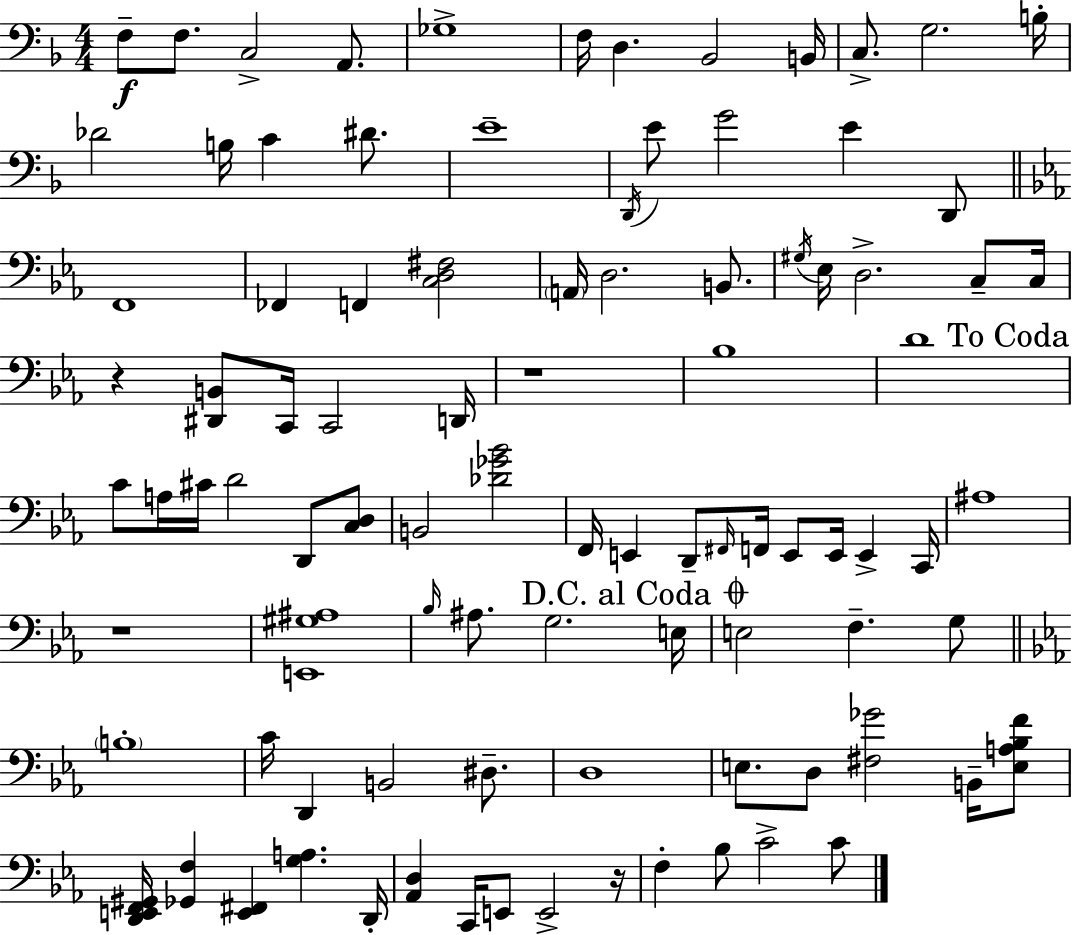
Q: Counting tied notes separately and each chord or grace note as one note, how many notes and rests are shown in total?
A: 94